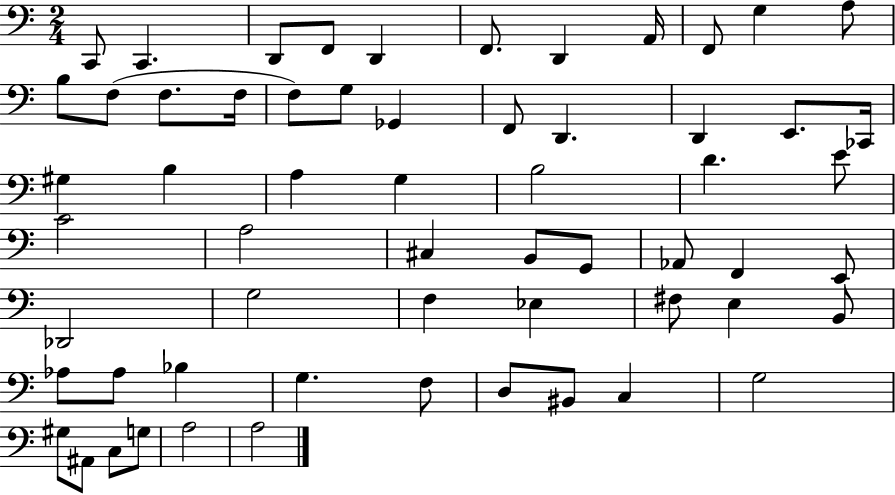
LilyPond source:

{
  \clef bass
  \numericTimeSignature
  \time 2/4
  \key c \major
  c,8 c,4. | d,8 f,8 d,4 | f,8. d,4 a,16 | f,8 g4 a8 | \break b8 f8( f8. f16 | f8) g8 ges,4 | f,8 d,4. | d,4 e,8. ces,16 | \break gis4 b4 | a4 g4 | b2 | d'4. e'8 | \break c'2 | a2 | cis4 b,8 g,8 | aes,8 f,4 e,8 | \break des,2 | g2 | f4 ees4 | fis8 e4 b,8 | \break aes8 aes8 bes4 | g4. f8 | d8 bis,8 c4 | g2 | \break gis8 ais,8 c8 g8 | a2 | a2 | \bar "|."
}